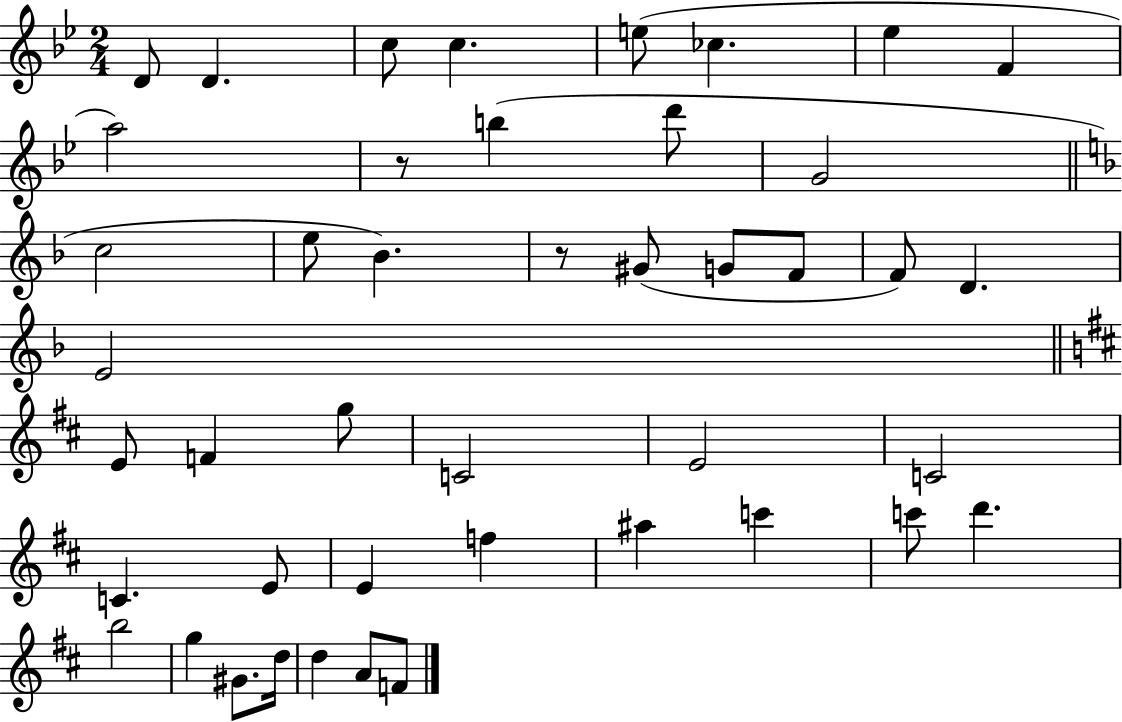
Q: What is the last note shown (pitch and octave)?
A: F4